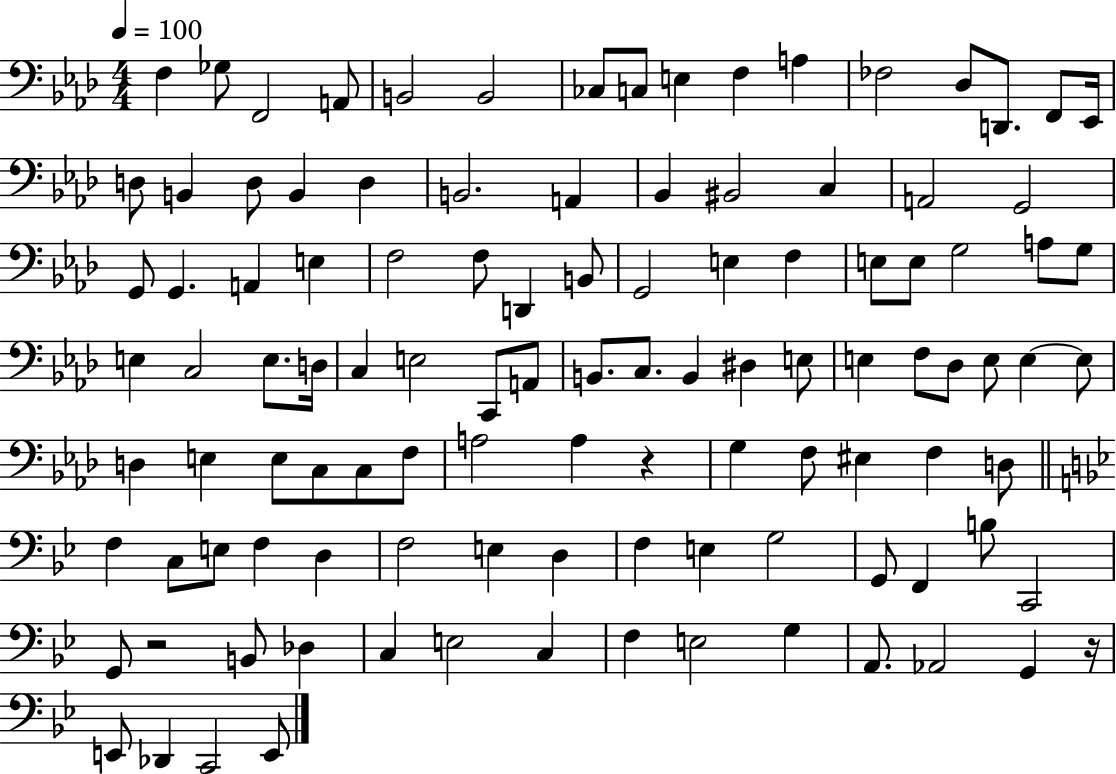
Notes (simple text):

F3/q Gb3/e F2/h A2/e B2/h B2/h Cb3/e C3/e E3/q F3/q A3/q Fb3/h Db3/e D2/e. F2/e Eb2/s D3/e B2/q D3/e B2/q D3/q B2/h. A2/q Bb2/q B#2/h C3/q A2/h G2/h G2/e G2/q. A2/q E3/q F3/h F3/e D2/q B2/e G2/h E3/q F3/q E3/e E3/e G3/h A3/e G3/e E3/q C3/h E3/e. D3/s C3/q E3/h C2/e A2/e B2/e. C3/e. B2/q D#3/q E3/e E3/q F3/e Db3/e E3/e E3/q E3/e D3/q E3/q E3/e C3/e C3/e F3/e A3/h A3/q R/q G3/q F3/e E#3/q F3/q D3/e F3/q C3/e E3/e F3/q D3/q F3/h E3/q D3/q F3/q E3/q G3/h G2/e F2/q B3/e C2/h G2/e R/h B2/e Db3/q C3/q E3/h C3/q F3/q E3/h G3/q A2/e. Ab2/h G2/q R/s E2/e Db2/q C2/h E2/e